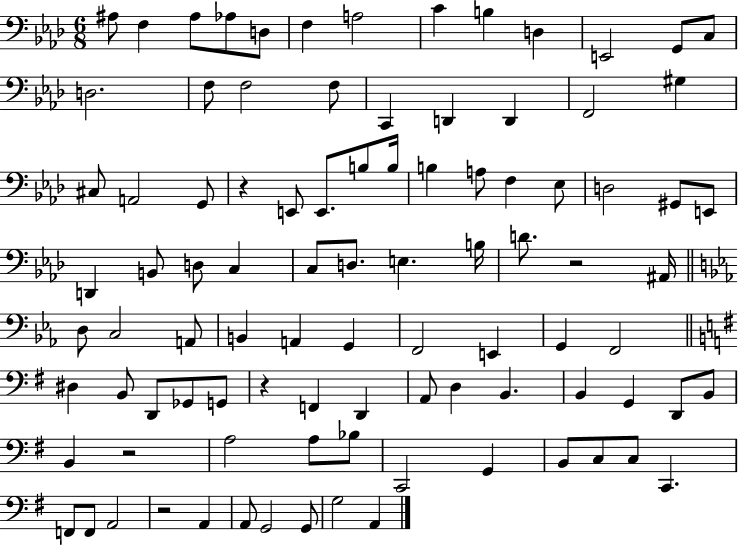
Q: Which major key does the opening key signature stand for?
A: Ab major